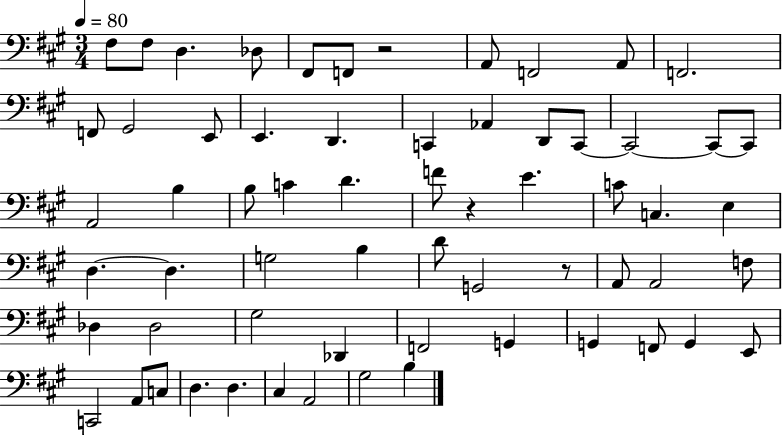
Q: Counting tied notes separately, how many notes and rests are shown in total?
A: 63